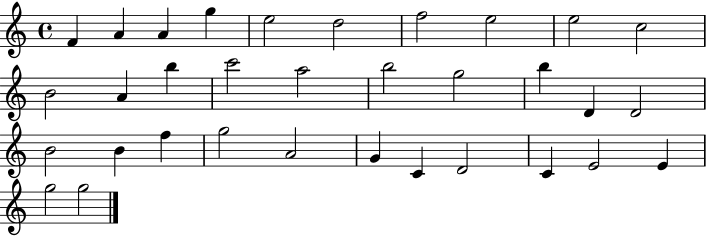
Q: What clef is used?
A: treble